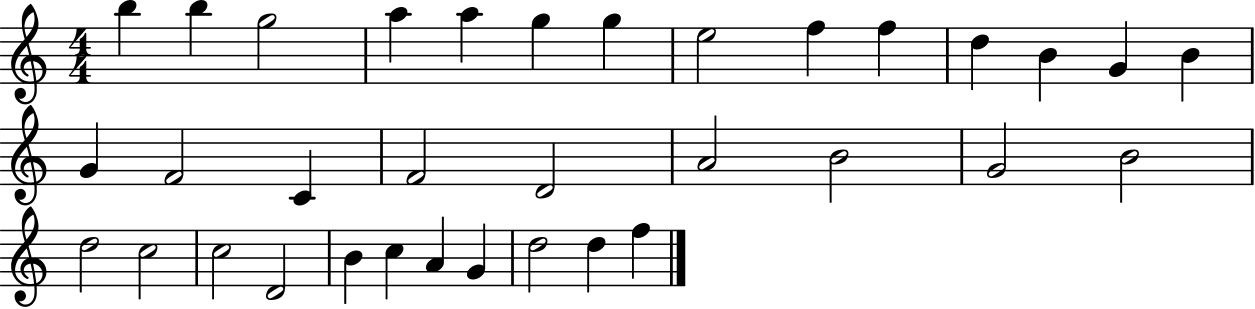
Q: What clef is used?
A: treble